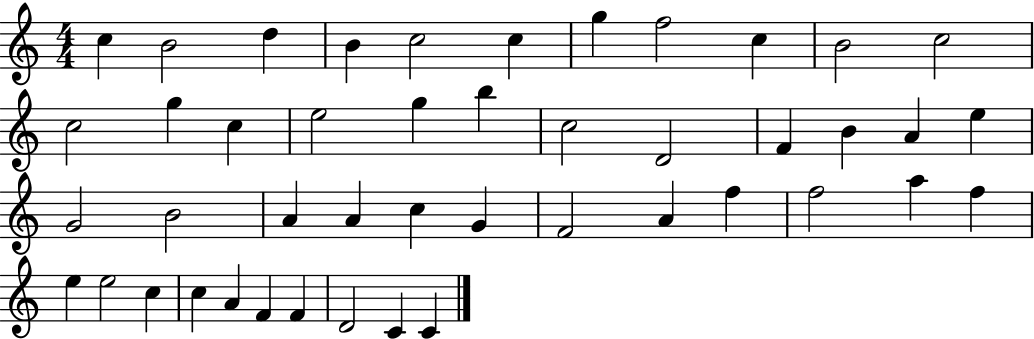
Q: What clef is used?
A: treble